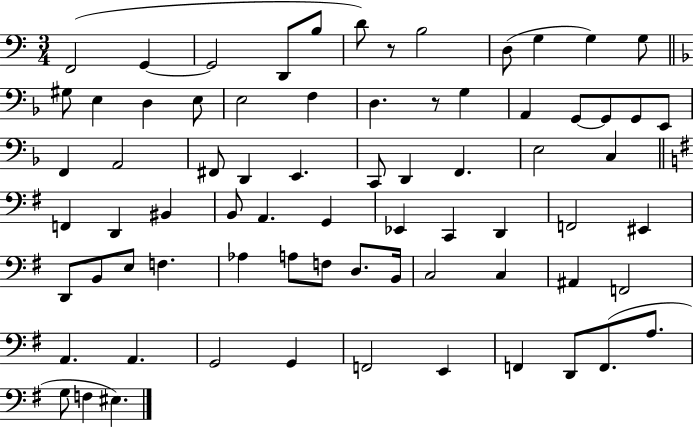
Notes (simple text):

F2/h G2/q G2/h D2/e B3/e D4/e R/e B3/h D3/e G3/q G3/q G3/e G#3/e E3/q D3/q E3/e E3/h F3/q D3/q. R/e G3/q A2/q G2/e G2/e G2/e E2/e F2/q A2/h F#2/e D2/q E2/q. C2/e D2/q F2/q. E3/h C3/q F2/q D2/q B#2/q B2/e A2/q. G2/q Eb2/q C2/q D2/q F2/h E#2/q D2/e B2/e E3/e F3/q. Ab3/q A3/e F3/e D3/e. B2/s C3/h C3/q A#2/q F2/h A2/q. A2/q. G2/h G2/q F2/h E2/q F2/q D2/e F2/e. A3/e. G3/e F3/q E#3/q.